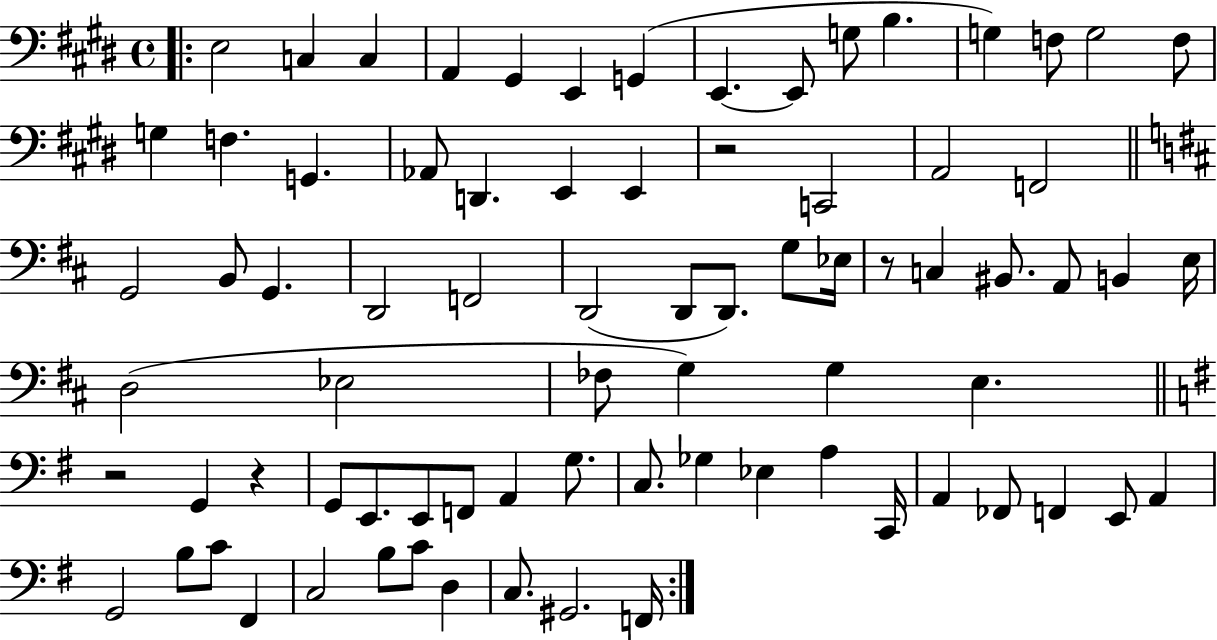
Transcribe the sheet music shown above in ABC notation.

X:1
T:
M:C
L:1/8
K:E clef=bass
|: E,4 =C,2 =C,2 | A,,2 G,,2 E,,2 (=G,,2 | E,,3- E,, =G, B,3 | =G,2) =F, =G,4 =F, |
=G,2 =F,3 =G,,3 | _A,, =D,,3 E,,2 E,,2 | z4 =C,,4 | A,,4 =F,,4 ||
K:D clef=bass
G,,4 B,, G,,3 | D,,4 =F,,4 | (D,,4 D,, D,,3/2) G, _E,/2 | z =C,2 ^B,,3/2 A,, =B,,2 E,/2 |
(D,4 _E,4 | _F, G,2) G,2 E,3 ||
K:G clef=bass
z4 G,,2 z2 | G,, E,,3/2 E,, =F,, A,,2 G,3/2 | C,3/2 _G,2 _E,2 A,2 C,,/2 | A,,2 _F,, =F,,2 E,, A,,2 |
G,,4 B, C F,,2 | C,4 B, C D,2 | C,3/2 ^G,,6 =F,,/2 :|